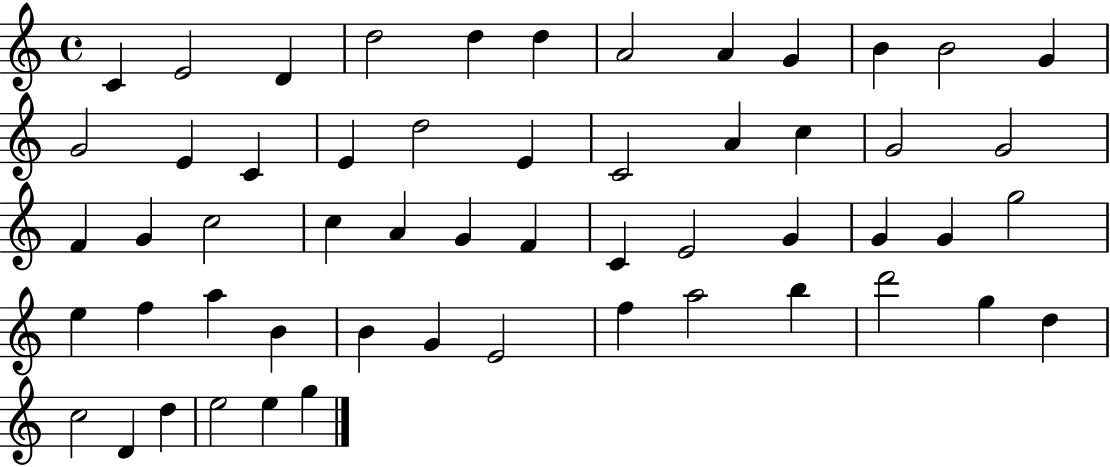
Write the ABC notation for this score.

X:1
T:
M:C
L:1/8
K:C
C2 E4 D2 | d4 d2 d2 | A4 A2 G2 | B2 B4 G2 |
G4 E2 C2 | E2 d4 E2 | C4 A2 c2 | G4 G4 |
F2 G2 c4 | c2 A2 G2 F2 | C2 E4 G2 | G2 G2 g4 |
e2 f2 a2 B2 | B2 G2 E4 | f2 a4 b2 | d'4 g2 d2 |
c4 D2 d2 | e4 e2 g2 |]